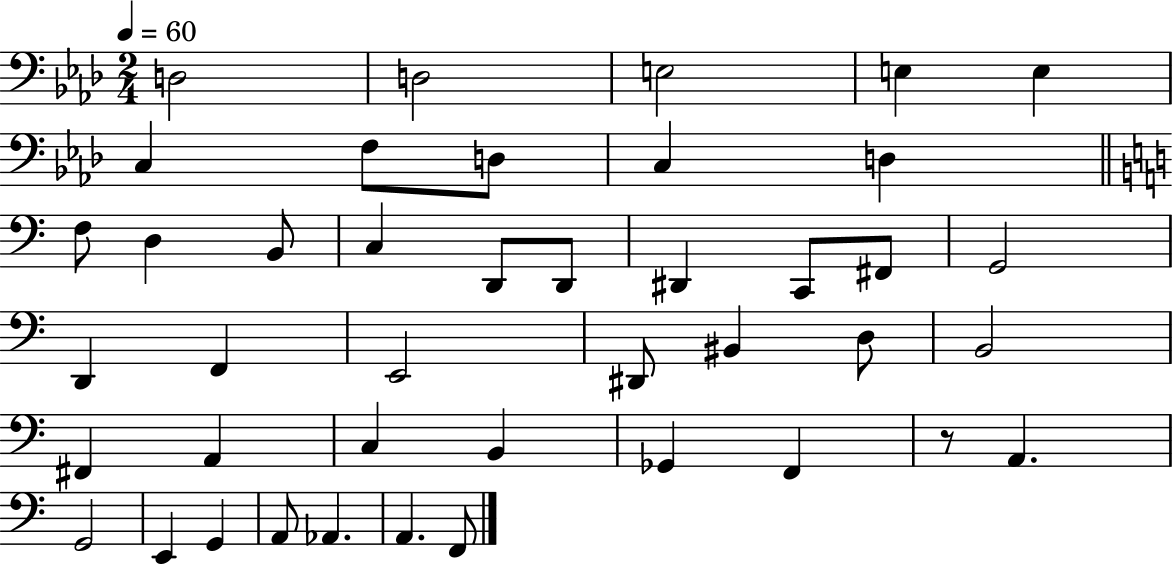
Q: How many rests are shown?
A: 1